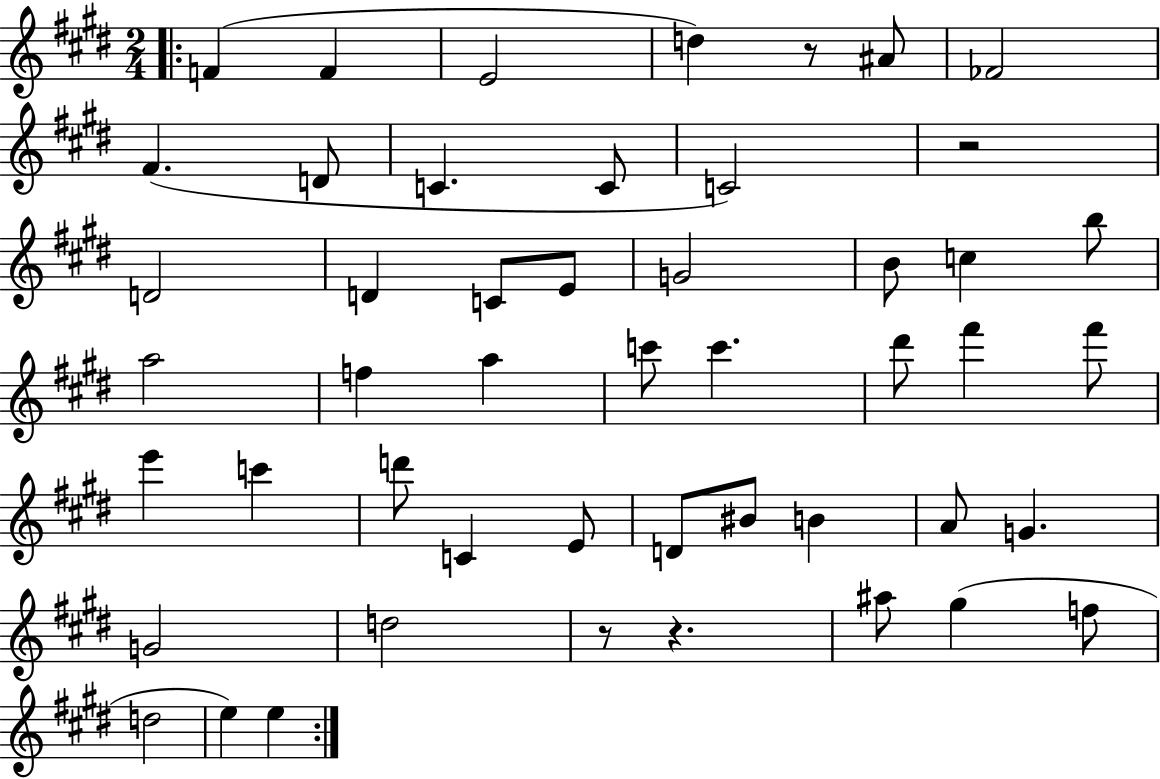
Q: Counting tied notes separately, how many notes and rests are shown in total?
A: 49